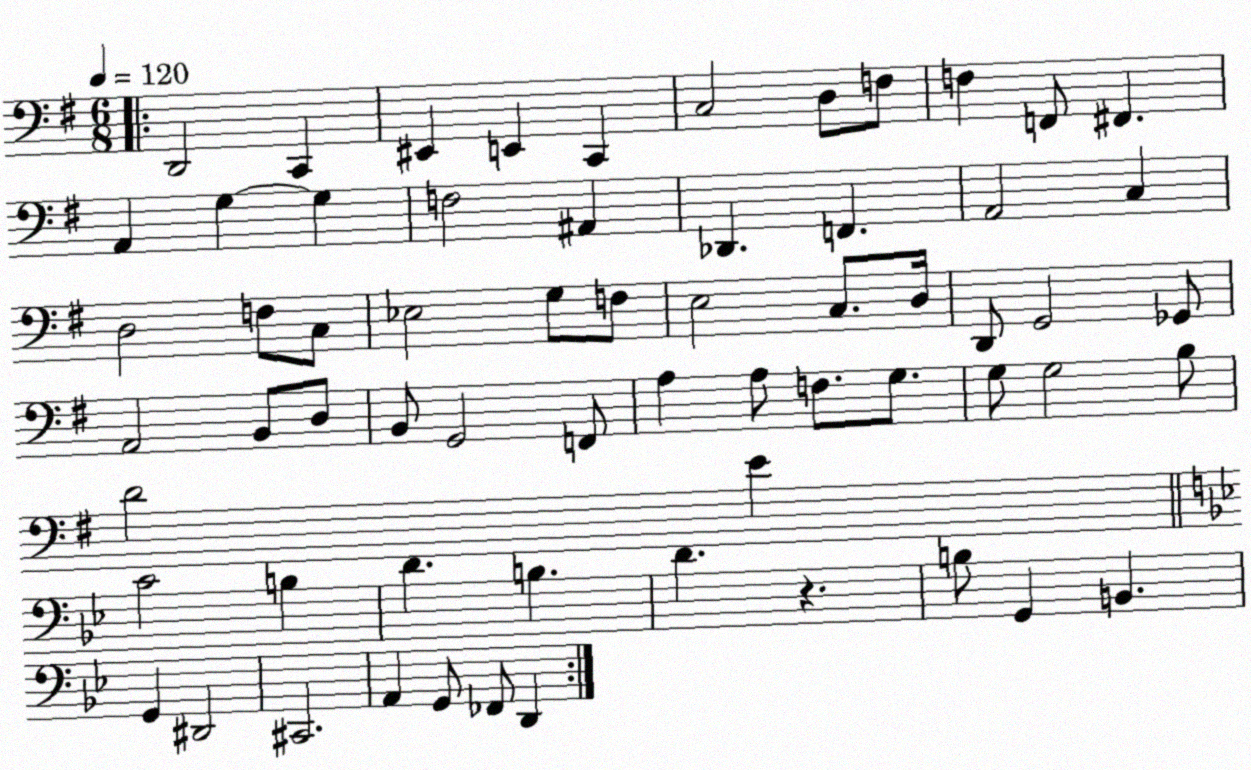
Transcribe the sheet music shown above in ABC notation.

X:1
T:
M:6/8
L:1/8
Q:1/4=120
K:G clef=bass
|: D,,4 C,,2 | ^E,,2 =E,,2 C,,2 | C,4 D, =F, | =F,2 =F,, ^F,,3 |
A,,2 G,2- G,2 | =F,4 ^A,,2 | _D,,3 =F,,3 | A,,4 C,2 |
D,4 =F, C, | _E,4 G, =F, | E,4 C,3/2 D,/2 | D,, G,,4 _G,, |
A,,4 B,, D, | B,, G,,4 =F,, | A,2 A, =F,3/2 G,3/2 | G, G,4 B, |
D4 E2 ||
K:Bb clef=bass
C4 =B,2 | D3 =B,3 | D3 z3 | =B, G,,2 =B,,3 |
G,,2 ^D,,4 | ^C,,6 | A,,2 G,, _F,, D,,2 :|